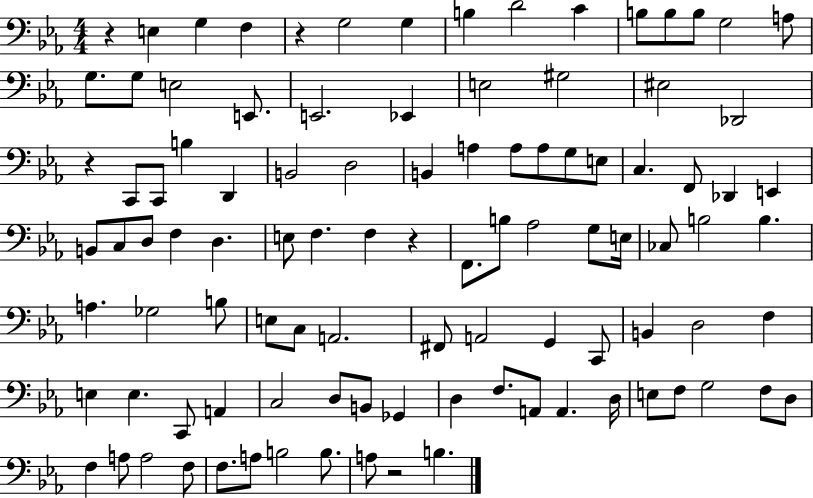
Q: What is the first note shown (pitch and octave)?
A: E3